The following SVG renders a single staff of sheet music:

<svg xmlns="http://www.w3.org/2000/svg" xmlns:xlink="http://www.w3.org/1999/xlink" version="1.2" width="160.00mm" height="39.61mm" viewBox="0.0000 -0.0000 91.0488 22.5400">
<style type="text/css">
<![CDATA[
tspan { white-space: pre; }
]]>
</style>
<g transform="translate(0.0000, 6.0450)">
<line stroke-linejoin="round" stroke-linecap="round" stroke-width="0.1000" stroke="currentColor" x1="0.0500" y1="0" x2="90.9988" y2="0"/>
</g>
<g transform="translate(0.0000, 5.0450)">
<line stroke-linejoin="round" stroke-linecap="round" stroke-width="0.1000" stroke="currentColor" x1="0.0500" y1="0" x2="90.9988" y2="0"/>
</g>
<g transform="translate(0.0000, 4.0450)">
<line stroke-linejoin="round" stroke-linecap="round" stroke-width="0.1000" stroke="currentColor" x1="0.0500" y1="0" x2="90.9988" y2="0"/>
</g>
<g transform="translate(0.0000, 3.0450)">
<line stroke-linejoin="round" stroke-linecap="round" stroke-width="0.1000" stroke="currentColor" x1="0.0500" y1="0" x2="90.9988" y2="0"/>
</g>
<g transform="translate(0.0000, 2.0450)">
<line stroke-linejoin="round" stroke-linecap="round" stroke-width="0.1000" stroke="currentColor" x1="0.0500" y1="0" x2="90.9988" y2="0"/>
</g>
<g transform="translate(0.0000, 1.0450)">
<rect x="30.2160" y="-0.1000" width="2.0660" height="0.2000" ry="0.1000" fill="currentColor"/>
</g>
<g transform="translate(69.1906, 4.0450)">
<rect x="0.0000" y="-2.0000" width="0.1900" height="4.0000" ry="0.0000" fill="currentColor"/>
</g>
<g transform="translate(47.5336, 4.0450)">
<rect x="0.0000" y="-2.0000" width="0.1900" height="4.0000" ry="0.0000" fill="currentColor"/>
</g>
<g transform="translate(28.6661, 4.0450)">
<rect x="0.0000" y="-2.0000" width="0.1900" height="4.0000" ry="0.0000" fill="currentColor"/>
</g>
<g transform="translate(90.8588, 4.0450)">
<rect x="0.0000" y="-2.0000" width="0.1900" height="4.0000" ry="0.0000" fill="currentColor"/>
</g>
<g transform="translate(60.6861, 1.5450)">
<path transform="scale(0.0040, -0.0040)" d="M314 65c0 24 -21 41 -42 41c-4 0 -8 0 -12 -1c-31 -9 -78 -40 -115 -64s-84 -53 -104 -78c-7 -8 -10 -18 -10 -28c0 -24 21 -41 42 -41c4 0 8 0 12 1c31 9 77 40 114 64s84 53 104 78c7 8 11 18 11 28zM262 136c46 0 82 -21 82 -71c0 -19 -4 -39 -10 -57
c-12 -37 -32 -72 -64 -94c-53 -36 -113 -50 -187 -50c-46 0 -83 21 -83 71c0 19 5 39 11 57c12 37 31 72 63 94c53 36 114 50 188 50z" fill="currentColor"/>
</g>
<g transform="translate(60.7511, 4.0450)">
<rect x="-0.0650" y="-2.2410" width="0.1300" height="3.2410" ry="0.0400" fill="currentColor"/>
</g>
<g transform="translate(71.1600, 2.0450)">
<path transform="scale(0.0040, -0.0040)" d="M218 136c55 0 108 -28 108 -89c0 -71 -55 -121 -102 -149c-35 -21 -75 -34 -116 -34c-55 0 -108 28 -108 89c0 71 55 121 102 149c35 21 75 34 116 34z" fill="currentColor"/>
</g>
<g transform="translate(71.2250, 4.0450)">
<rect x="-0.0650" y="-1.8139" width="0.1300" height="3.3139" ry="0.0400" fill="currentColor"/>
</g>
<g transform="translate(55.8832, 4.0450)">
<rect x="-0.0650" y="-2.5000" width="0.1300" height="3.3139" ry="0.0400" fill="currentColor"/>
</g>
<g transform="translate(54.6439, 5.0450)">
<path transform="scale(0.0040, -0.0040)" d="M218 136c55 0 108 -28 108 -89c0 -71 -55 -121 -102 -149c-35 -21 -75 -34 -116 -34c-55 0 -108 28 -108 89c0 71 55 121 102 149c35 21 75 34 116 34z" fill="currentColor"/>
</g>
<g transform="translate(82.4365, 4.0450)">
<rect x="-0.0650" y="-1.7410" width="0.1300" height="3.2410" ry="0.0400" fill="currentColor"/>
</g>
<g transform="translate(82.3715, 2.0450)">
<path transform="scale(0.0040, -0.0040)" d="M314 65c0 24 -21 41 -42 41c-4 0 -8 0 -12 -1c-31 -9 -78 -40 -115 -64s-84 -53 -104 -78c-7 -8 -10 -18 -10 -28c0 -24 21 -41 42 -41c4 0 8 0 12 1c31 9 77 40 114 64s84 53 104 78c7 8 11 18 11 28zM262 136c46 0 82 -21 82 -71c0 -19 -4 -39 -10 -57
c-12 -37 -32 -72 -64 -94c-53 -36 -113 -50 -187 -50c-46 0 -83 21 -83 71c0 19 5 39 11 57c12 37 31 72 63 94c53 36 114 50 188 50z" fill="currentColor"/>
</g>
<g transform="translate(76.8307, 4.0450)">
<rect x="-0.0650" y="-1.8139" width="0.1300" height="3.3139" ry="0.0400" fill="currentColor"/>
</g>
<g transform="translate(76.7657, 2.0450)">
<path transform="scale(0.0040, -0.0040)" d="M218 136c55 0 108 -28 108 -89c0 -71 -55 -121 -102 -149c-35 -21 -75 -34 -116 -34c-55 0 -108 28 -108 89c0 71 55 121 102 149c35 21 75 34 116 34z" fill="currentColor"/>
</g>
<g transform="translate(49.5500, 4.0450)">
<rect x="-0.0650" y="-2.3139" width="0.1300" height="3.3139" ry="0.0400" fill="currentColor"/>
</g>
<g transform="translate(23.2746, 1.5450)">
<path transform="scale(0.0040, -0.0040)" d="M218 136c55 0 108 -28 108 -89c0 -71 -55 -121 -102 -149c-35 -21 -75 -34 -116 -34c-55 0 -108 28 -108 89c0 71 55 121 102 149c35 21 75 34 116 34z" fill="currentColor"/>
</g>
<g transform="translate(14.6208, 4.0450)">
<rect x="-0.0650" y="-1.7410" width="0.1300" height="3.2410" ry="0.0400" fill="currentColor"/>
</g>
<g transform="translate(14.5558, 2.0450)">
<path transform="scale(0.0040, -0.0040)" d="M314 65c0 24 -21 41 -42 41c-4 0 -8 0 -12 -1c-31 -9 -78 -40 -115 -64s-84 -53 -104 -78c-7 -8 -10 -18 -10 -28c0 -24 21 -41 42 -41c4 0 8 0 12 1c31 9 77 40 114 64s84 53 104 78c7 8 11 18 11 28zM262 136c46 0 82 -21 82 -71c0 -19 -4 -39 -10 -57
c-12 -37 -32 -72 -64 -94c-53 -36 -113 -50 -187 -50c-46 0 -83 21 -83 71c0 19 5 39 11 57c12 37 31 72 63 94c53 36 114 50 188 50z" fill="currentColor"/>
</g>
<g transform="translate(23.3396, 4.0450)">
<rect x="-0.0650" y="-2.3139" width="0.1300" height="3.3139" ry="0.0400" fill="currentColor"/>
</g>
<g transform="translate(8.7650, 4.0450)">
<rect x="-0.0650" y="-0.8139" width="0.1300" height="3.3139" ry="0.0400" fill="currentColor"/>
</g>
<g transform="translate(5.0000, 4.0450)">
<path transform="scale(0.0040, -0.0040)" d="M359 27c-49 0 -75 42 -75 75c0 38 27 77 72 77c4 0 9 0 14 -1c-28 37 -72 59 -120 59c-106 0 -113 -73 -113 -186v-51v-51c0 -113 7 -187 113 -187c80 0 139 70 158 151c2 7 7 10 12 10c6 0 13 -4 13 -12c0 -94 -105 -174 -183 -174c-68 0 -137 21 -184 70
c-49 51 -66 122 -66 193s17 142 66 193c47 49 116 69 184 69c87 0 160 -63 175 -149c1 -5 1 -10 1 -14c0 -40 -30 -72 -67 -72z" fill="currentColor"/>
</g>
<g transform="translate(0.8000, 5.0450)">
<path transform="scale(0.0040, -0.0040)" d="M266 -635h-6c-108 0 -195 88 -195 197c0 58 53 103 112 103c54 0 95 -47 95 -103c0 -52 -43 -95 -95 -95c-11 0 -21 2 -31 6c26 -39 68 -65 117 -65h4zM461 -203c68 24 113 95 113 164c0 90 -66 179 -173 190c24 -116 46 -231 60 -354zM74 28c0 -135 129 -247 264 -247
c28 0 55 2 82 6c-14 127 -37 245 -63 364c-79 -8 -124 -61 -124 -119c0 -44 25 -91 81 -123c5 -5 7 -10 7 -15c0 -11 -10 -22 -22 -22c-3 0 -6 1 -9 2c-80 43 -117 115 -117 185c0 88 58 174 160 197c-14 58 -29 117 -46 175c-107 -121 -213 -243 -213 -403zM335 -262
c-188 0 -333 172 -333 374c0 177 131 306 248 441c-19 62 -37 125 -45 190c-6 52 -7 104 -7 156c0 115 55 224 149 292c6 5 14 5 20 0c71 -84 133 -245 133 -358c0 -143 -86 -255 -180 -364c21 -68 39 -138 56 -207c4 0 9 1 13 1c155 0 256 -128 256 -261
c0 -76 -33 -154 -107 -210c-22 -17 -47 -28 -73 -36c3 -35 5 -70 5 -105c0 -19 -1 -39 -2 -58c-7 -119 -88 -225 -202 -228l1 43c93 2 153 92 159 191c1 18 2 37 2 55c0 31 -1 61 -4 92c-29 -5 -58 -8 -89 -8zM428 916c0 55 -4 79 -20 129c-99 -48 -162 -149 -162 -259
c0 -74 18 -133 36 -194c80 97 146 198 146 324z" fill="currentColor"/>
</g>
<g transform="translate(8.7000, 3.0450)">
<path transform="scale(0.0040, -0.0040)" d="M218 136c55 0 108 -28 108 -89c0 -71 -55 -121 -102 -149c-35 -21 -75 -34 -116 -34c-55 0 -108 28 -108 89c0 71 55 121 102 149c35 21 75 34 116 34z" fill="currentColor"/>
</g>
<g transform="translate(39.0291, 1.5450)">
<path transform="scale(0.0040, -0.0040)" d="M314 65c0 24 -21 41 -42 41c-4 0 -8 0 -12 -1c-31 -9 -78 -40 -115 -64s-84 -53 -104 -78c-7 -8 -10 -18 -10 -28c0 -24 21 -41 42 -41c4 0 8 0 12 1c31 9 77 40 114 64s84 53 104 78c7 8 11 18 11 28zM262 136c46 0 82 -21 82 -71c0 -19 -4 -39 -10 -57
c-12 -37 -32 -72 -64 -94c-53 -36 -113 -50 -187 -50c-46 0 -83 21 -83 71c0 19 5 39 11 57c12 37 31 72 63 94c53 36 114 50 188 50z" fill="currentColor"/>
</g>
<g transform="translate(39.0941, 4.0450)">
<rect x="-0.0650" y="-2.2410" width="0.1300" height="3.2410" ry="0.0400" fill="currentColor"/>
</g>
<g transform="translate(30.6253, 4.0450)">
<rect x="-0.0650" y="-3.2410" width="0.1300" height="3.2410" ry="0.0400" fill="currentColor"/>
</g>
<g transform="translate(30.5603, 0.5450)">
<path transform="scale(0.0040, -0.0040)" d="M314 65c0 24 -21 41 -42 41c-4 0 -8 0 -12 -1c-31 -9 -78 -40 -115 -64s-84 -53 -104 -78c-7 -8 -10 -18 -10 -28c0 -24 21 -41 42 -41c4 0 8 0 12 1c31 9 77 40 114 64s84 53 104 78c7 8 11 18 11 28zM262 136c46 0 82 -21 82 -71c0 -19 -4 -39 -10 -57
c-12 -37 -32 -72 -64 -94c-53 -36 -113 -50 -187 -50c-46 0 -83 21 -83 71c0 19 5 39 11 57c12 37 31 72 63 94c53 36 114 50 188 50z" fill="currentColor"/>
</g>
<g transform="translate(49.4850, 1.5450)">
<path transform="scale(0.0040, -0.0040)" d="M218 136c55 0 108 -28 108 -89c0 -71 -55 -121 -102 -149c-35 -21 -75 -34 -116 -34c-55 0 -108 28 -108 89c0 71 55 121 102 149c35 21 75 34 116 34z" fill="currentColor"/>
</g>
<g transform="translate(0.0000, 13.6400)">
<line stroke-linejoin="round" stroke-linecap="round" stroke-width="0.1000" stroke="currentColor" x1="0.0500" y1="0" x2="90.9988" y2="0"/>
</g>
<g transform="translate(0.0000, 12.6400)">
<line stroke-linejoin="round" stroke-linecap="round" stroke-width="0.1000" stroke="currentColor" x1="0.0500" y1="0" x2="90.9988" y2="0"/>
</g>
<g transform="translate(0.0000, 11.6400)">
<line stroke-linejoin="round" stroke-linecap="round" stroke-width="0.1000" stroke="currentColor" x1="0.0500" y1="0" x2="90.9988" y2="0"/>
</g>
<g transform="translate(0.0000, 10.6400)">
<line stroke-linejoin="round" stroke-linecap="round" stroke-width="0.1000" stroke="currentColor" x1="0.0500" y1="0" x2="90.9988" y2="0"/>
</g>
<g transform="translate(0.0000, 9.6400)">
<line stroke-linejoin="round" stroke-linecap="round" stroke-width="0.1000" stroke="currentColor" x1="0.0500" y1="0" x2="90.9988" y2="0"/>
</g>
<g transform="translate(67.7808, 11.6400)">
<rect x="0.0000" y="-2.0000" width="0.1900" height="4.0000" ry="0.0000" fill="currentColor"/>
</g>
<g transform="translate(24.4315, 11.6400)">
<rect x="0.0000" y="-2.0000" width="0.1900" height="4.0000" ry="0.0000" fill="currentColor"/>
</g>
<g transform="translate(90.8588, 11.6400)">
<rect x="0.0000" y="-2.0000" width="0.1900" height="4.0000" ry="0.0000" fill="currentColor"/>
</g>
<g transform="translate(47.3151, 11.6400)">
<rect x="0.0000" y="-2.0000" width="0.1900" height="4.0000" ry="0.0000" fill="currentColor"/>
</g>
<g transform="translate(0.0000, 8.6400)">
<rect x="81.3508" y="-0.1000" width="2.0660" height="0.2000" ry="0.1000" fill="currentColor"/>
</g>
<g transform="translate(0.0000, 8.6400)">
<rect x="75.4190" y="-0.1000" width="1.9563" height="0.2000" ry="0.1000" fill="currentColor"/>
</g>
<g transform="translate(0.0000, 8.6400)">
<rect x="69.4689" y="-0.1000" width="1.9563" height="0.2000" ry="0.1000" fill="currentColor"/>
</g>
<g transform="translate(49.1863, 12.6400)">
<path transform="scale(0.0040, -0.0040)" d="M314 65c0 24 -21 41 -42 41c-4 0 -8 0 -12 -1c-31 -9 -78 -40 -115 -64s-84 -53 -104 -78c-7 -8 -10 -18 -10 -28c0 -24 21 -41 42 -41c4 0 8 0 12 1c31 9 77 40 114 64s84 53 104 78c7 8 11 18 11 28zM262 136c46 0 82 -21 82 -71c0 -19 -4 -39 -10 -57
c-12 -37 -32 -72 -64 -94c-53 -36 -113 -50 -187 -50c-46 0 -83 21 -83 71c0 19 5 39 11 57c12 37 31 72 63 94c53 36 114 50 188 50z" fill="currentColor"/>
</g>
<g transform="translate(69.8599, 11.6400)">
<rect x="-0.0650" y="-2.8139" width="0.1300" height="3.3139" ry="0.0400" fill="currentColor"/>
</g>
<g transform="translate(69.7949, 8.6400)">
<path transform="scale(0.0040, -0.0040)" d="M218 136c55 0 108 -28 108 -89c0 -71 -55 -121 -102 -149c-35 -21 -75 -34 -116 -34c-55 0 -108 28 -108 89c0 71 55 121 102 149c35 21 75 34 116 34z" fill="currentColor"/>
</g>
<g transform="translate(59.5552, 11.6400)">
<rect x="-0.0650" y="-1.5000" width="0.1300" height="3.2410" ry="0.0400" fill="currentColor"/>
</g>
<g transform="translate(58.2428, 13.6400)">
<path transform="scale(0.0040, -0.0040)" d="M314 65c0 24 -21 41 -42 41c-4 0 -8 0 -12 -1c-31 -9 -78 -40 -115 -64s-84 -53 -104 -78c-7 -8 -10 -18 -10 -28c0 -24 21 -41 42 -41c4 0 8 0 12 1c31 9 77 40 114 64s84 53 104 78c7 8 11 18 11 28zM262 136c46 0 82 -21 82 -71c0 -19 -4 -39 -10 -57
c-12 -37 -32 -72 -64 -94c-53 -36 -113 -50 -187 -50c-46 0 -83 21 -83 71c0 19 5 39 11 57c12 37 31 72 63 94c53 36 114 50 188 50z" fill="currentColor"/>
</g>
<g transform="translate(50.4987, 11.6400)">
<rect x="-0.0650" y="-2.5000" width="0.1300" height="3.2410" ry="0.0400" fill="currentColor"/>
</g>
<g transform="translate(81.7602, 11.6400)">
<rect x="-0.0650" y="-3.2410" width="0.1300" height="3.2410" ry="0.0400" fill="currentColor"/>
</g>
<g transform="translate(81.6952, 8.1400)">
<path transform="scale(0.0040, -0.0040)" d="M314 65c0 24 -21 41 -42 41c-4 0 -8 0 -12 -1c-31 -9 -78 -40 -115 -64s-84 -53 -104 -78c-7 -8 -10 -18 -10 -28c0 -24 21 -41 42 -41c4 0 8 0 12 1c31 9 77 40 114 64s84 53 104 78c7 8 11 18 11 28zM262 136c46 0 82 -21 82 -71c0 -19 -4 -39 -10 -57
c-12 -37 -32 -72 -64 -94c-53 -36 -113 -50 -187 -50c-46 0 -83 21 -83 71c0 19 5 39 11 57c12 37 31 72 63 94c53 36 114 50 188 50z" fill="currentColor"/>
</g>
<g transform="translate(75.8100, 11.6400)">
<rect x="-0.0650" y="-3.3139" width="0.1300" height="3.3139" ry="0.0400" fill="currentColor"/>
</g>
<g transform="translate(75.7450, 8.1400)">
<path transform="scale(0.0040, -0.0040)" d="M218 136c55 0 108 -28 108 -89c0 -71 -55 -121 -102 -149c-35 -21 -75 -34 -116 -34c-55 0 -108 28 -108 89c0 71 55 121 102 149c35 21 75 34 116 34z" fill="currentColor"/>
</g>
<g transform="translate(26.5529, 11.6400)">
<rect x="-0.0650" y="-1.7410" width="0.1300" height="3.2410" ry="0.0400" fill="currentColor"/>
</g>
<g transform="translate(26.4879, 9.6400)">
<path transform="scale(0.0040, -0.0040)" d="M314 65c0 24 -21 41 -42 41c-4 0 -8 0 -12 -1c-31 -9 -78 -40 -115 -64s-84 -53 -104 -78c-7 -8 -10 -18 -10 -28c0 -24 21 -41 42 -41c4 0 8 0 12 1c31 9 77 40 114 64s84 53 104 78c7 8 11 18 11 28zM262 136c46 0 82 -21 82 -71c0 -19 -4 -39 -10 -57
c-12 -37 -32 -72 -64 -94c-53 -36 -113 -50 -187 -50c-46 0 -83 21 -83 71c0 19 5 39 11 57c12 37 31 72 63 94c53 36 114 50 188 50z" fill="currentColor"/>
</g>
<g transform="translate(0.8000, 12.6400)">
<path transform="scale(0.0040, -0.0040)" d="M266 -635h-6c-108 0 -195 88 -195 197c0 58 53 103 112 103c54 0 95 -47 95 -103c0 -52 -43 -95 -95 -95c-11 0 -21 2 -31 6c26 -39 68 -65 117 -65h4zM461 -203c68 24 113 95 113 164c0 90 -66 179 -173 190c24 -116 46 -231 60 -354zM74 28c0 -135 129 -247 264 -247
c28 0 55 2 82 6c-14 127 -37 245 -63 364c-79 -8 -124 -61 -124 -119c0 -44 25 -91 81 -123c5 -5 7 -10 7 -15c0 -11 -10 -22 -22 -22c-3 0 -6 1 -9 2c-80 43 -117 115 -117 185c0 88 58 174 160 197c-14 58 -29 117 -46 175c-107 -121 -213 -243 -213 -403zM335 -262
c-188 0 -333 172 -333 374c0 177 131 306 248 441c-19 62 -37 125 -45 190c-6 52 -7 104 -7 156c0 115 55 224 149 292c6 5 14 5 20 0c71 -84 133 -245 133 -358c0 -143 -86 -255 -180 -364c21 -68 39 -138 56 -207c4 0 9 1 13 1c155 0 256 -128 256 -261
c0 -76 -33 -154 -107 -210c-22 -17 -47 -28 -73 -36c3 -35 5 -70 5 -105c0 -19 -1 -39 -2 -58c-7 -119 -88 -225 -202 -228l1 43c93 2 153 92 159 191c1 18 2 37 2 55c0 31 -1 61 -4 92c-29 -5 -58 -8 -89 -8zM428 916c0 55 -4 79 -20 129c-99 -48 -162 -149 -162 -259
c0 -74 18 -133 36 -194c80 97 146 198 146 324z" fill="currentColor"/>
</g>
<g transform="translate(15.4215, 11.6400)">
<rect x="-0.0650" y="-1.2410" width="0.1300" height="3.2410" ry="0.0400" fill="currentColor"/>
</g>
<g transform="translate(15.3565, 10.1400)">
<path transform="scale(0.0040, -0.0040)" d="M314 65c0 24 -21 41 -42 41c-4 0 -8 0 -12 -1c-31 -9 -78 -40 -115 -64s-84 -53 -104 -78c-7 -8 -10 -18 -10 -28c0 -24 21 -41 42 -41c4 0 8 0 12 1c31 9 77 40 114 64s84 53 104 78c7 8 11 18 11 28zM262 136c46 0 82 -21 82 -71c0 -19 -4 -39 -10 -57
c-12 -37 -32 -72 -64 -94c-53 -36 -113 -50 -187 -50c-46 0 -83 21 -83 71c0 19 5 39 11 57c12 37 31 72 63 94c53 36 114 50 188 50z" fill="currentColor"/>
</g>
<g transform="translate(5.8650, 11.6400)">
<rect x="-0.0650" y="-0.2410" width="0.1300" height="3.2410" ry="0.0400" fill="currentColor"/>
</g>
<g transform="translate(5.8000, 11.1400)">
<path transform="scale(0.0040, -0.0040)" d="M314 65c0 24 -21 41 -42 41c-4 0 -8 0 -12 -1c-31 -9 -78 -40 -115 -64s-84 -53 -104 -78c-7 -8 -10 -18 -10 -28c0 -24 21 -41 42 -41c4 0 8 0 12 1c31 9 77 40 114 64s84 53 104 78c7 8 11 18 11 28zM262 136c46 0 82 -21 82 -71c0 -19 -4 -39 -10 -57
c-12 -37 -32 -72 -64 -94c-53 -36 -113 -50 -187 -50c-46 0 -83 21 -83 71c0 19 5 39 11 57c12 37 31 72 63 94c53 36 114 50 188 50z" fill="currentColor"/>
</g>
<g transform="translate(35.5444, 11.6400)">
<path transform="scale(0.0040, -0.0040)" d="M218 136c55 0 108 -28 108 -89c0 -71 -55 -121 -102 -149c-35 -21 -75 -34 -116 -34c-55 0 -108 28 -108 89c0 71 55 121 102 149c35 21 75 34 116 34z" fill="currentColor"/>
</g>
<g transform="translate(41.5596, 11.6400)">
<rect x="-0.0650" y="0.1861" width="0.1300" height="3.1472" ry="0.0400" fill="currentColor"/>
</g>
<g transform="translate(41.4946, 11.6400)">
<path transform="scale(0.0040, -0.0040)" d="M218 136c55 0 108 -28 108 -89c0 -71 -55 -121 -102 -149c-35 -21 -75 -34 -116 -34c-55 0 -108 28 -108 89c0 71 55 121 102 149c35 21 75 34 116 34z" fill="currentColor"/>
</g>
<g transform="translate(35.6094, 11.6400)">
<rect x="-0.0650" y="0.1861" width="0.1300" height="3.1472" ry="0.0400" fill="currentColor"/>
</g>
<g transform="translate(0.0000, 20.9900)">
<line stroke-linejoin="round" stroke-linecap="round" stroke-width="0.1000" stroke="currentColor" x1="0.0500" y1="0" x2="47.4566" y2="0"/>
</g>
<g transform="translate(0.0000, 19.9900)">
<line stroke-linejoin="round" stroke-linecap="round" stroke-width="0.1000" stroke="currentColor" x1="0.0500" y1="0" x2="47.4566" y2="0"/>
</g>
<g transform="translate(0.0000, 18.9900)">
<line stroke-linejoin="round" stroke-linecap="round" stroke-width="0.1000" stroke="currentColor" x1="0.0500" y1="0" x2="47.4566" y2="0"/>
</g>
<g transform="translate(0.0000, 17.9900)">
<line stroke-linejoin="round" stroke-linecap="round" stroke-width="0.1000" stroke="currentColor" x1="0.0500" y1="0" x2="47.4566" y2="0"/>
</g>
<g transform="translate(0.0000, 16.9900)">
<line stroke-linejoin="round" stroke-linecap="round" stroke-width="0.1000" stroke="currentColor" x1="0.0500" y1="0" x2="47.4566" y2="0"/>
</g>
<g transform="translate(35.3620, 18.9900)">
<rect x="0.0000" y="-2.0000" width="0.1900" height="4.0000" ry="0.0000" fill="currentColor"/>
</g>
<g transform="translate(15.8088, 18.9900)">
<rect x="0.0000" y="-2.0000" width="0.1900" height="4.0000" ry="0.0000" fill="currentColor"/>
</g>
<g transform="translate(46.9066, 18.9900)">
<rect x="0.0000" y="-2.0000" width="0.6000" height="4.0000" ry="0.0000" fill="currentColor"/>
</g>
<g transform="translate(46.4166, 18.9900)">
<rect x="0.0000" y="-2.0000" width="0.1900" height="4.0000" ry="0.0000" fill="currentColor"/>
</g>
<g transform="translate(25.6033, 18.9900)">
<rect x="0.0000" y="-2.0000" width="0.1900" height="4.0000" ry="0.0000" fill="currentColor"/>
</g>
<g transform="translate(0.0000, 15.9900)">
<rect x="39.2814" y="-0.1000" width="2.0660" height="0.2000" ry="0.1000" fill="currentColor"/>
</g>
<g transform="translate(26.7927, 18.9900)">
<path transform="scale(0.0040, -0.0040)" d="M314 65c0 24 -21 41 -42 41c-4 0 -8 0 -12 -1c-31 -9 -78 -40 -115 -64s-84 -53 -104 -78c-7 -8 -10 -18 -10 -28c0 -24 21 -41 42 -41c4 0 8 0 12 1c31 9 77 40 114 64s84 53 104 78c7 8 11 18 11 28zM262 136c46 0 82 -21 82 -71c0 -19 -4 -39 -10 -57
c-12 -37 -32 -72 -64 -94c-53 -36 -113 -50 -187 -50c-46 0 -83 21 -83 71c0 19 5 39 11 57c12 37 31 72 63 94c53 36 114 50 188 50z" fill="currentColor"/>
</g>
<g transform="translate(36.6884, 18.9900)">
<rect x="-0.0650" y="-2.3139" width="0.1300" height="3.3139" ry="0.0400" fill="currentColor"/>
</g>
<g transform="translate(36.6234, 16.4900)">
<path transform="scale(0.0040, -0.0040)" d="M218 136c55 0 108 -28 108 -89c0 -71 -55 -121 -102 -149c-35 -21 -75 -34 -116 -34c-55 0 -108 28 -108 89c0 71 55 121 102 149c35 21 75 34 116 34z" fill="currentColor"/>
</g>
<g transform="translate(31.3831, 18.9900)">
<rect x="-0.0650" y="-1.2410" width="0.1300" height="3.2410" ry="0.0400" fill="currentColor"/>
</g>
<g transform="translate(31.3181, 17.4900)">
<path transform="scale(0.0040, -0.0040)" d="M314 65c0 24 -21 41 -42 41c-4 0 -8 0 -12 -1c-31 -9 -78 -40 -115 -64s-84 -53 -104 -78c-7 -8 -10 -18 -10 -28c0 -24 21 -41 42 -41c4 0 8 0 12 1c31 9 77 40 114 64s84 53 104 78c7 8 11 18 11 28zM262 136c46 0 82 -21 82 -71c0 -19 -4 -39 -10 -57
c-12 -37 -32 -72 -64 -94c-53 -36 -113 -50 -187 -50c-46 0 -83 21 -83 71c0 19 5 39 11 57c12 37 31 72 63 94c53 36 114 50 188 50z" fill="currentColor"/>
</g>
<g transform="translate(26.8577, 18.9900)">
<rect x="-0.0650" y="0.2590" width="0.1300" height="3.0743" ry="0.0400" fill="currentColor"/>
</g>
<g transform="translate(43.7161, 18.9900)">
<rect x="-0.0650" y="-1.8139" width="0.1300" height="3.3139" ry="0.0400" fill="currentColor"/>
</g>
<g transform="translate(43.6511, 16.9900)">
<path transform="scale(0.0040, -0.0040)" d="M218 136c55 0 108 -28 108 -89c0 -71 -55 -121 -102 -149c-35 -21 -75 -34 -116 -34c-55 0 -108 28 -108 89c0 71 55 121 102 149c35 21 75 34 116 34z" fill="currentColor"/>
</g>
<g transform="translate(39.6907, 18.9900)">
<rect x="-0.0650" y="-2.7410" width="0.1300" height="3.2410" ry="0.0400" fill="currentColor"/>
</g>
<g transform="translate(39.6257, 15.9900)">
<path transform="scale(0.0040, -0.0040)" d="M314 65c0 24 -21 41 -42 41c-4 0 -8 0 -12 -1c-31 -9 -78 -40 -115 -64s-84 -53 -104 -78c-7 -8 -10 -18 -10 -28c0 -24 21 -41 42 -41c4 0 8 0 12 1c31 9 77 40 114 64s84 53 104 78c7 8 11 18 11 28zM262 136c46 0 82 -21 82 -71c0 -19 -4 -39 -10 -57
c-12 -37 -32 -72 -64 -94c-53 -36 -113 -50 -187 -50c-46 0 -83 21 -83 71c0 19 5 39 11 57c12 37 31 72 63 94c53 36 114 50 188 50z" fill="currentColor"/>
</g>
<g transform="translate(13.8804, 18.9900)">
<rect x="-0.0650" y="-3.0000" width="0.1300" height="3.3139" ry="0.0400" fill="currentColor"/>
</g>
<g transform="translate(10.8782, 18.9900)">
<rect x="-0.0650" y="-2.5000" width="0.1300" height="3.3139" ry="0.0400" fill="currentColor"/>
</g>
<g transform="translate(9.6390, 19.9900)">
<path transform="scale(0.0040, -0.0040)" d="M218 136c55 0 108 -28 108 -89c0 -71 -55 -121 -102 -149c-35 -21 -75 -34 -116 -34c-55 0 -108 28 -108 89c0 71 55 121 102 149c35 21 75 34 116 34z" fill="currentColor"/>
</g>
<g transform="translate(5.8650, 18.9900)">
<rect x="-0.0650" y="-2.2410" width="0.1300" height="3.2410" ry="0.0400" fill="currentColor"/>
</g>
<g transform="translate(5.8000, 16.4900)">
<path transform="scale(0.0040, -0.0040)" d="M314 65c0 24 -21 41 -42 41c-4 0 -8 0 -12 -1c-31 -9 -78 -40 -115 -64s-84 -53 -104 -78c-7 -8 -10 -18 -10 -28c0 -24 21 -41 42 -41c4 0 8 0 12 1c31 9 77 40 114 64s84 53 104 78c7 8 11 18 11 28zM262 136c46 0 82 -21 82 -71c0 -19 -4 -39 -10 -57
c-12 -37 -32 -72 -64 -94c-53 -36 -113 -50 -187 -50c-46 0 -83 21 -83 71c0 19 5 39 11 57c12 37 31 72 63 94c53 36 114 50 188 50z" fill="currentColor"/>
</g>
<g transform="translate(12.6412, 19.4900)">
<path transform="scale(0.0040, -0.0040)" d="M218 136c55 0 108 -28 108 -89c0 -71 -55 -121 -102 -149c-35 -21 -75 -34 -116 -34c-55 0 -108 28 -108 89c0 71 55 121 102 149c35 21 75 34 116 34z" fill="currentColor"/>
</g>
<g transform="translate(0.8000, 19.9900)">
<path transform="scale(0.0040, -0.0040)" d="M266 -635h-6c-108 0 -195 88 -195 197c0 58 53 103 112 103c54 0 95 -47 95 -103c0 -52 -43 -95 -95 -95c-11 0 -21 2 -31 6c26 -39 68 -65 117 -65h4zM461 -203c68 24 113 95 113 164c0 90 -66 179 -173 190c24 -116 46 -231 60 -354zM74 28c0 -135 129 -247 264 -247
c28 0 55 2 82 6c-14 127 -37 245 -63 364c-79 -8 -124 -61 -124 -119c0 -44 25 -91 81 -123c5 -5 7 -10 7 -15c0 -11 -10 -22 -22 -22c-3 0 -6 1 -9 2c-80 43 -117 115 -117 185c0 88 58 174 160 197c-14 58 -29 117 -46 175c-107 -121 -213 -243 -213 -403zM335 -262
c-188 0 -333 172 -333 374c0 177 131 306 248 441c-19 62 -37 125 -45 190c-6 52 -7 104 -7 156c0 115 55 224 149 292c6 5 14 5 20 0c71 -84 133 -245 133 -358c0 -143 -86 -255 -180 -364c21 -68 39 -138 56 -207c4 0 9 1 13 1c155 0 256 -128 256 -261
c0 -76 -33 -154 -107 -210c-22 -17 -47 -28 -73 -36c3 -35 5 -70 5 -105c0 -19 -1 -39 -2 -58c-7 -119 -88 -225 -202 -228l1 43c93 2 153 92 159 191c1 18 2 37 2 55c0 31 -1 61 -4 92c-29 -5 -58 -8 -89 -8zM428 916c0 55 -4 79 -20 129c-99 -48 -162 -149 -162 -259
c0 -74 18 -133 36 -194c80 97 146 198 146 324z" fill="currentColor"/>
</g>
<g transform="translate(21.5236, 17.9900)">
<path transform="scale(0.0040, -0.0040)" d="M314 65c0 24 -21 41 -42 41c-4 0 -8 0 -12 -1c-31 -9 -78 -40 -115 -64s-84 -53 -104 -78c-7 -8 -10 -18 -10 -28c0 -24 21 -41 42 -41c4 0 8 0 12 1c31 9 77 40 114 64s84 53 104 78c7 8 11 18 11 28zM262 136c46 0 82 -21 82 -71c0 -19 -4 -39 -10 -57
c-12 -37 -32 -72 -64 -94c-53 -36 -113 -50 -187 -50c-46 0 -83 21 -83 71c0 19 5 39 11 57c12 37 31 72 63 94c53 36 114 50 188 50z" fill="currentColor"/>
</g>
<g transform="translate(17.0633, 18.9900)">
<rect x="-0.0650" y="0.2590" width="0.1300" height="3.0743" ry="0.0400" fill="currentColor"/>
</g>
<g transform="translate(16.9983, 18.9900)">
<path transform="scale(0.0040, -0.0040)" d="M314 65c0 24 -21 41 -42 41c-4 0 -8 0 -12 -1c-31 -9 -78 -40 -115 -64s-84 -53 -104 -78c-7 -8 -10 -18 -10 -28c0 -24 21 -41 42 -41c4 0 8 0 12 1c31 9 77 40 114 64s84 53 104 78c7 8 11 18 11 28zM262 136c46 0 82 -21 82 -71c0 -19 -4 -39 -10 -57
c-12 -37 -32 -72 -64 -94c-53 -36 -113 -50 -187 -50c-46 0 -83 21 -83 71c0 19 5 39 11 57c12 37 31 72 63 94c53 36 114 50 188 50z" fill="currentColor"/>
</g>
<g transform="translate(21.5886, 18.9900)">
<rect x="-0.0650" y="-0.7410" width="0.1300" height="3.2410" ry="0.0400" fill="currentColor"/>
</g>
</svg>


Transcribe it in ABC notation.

X:1
T:
M:C
L:1/8
K:C
d2 f4 g2 | b4 g4 | g2 G2 g4 | f2 f2 f4 |
c4 e4 | f4 B2 B2 | G4 E4 | a2 b2 b4 |
g4 G2 A2 | B4 d4 | B4 e4 | g2 a4 f2 |]